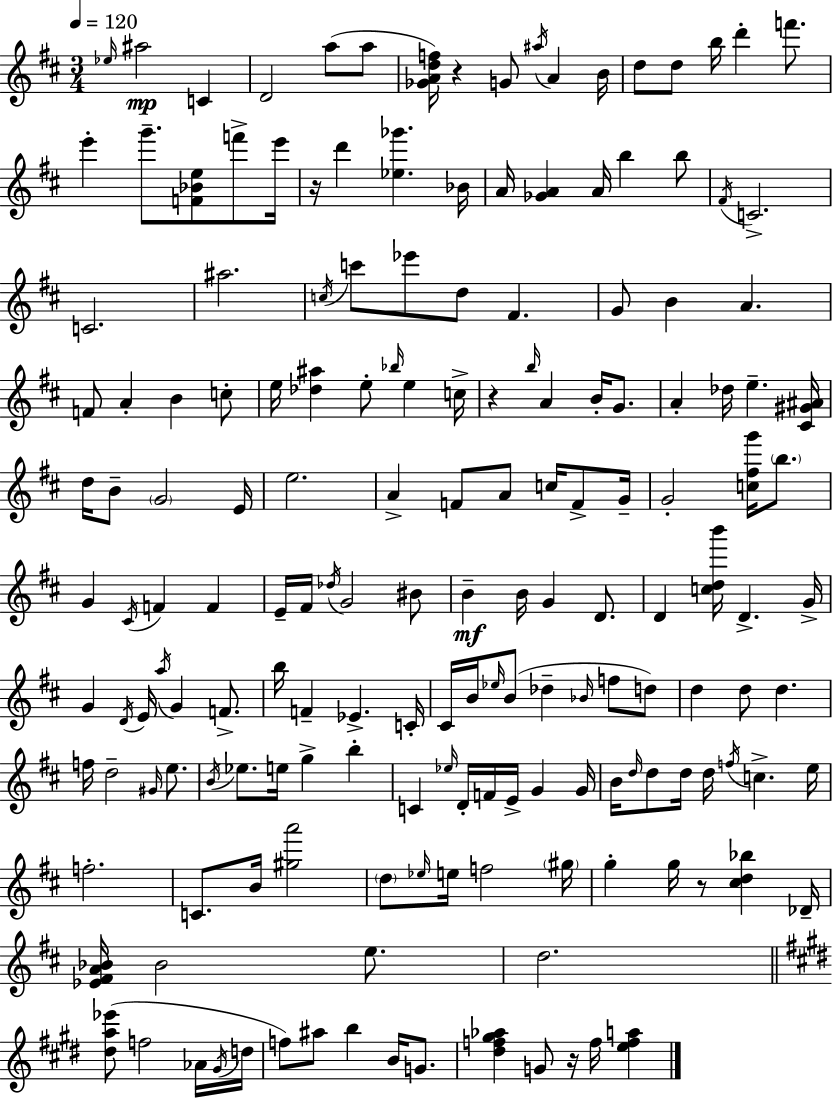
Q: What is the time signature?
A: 3/4